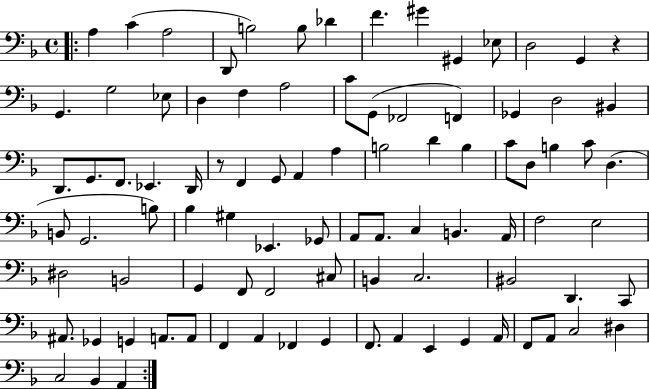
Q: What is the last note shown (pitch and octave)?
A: A2